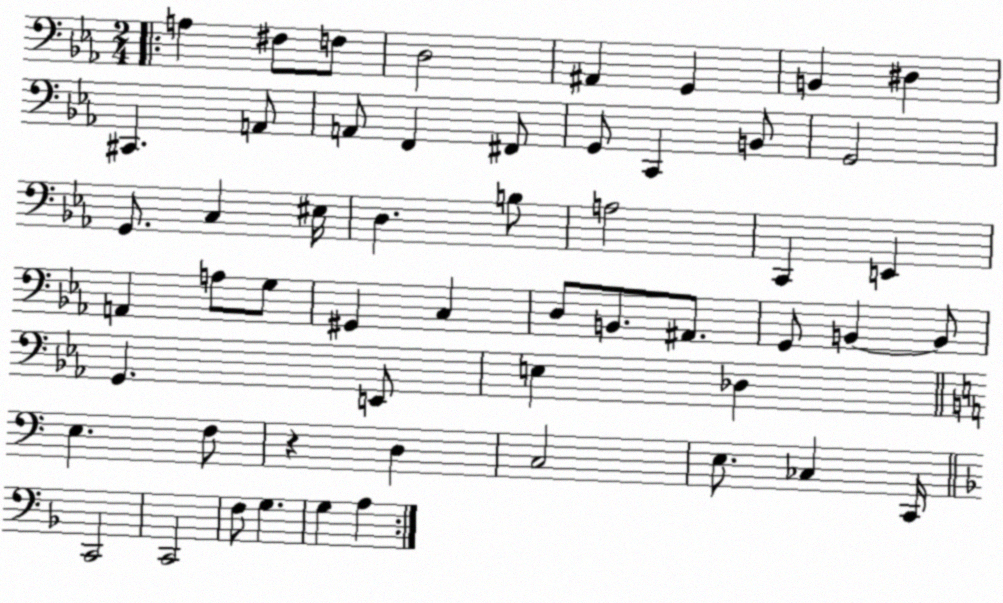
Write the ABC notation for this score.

X:1
T:
M:2/4
L:1/8
K:Eb clef=bass
|: =A,2 ^F, =F, | D,4 | ^A,,2 G,,2 | =B,,2 ^D,2 |
^C,,3 =A,, | =A,, F,,2 ^F,, | G,, C,,2 =B,, | G,,4 |
G,,3/2 C,2 ^E,/2 | D,3 =B, | =A,4 | C,,2 =E,,2 |
=A,,2 =A, G, | ^G,,2 C,2 | D, =B,,3/2 ^A,,3/2 | G,, =B,,2- =B,, |
G,,3 =E,, | =E,2 _D,2 ||
K:C clef=bass
E,3 F, | z2 D,2 | C,4 | E,3/2 _C,2 =C,,/2 ||
K:Dm clef=bass
C,,4 | C,,4 | F, G,3 | G,2 A,2 :|